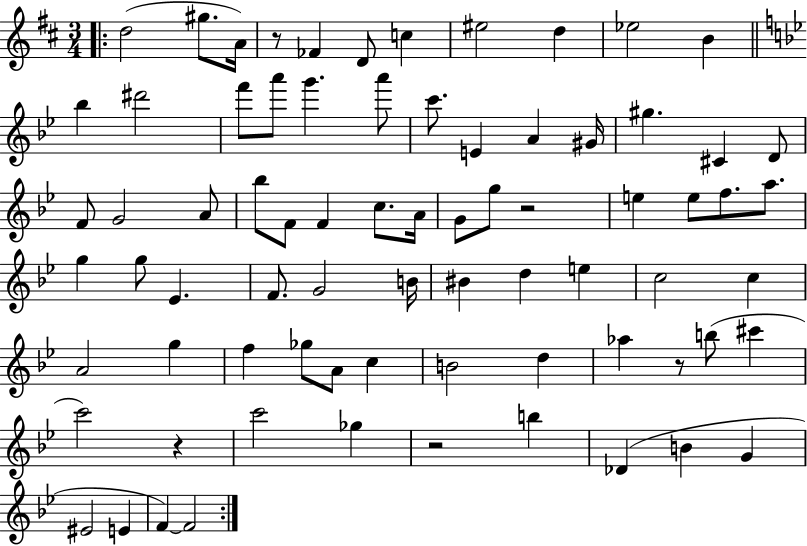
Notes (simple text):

D5/h G#5/e. A4/s R/e Fb4/q D4/e C5/q E#5/h D5/q Eb5/h B4/q Bb5/q D#6/h F6/e A6/e G6/q. A6/e C6/e. E4/q A4/q G#4/s G#5/q. C#4/q D4/e F4/e G4/h A4/e Bb5/e F4/e F4/q C5/e. A4/s G4/e G5/e R/h E5/q E5/e F5/e. A5/e. G5/q G5/e Eb4/q. F4/e. G4/h B4/s B#4/q D5/q E5/q C5/h C5/q A4/h G5/q F5/q Gb5/e A4/e C5/q B4/h D5/q Ab5/q R/e B5/e C#6/q C6/h R/q C6/h Gb5/q R/h B5/q Db4/q B4/q G4/q E#4/h E4/q F4/q F4/h